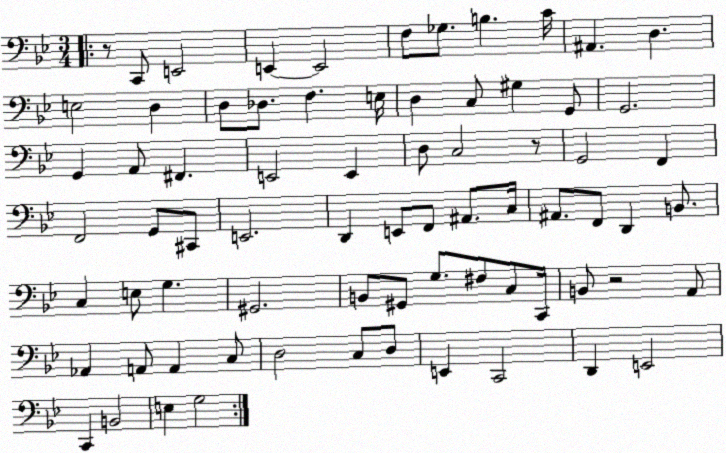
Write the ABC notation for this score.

X:1
T:
M:3/4
L:1/8
K:Bb clef=bass
|: z C,, =E,,4 | =E,,2- =E,,4 | F, _G,3/2 =B,3 C/2 | ^A,,3 D,3 |
=E,4 D,2 | D, _D,3/2 F,3 =E,/2 | D,2 C, ^G,2 =G,, | G,,6 |
G,,2 A,, ^F,,3 | =E,,4 =E,,2 | D, C,4 z | G,,4 F,,2 |
F,,4 G,, ^C,, | =E,,6 | D,,2 =E,, F,, ^A,,3/2 C,/2 | ^A,,3/2 F,, D,,2 =B,,3/2 |
C,2 =E, G,3 | ^G,,6 | =B,, ^G,, =G,3/2 ^F, C, C,,/2 | =B,, z4 A,, |
_A,,2 =A,, =A,,2 C, | D,4 C, D, | =E,,2 C,,4 | D,,2 =E,,4 |
C,,2 =B,,4 | =E,2 G,4 :|